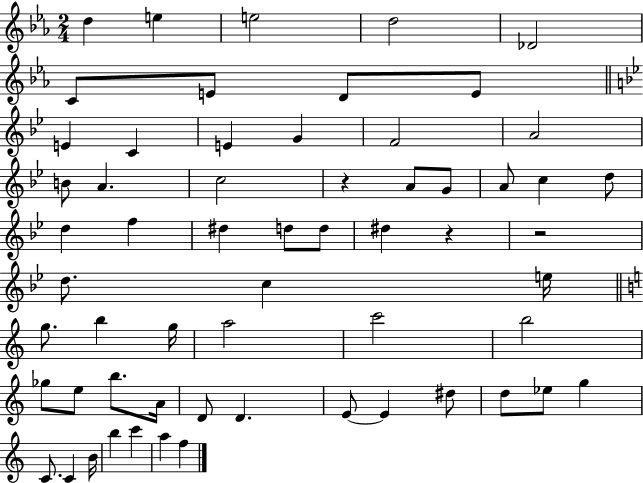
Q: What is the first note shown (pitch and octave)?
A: D5